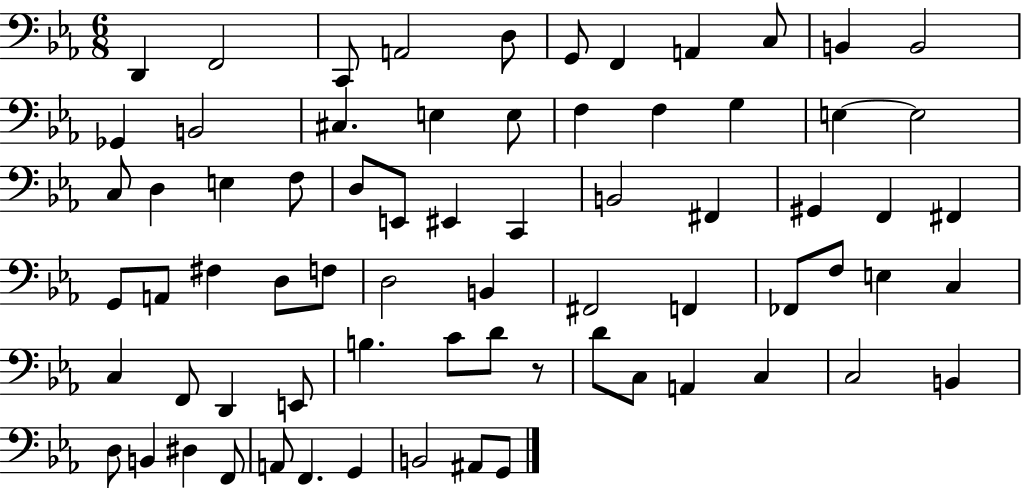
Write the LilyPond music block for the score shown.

{
  \clef bass
  \numericTimeSignature
  \time 6/8
  \key ees \major
  d,4 f,2 | c,8 a,2 d8 | g,8 f,4 a,4 c8 | b,4 b,2 | \break ges,4 b,2 | cis4. e4 e8 | f4 f4 g4 | e4~ e2 | \break c8 d4 e4 f8 | d8 e,8 eis,4 c,4 | b,2 fis,4 | gis,4 f,4 fis,4 | \break g,8 a,8 fis4 d8 f8 | d2 b,4 | fis,2 f,4 | fes,8 f8 e4 c4 | \break c4 f,8 d,4 e,8 | b4. c'8 d'8 r8 | d'8 c8 a,4 c4 | c2 b,4 | \break d8 b,4 dis4 f,8 | a,8 f,4. g,4 | b,2 ais,8 g,8 | \bar "|."
}